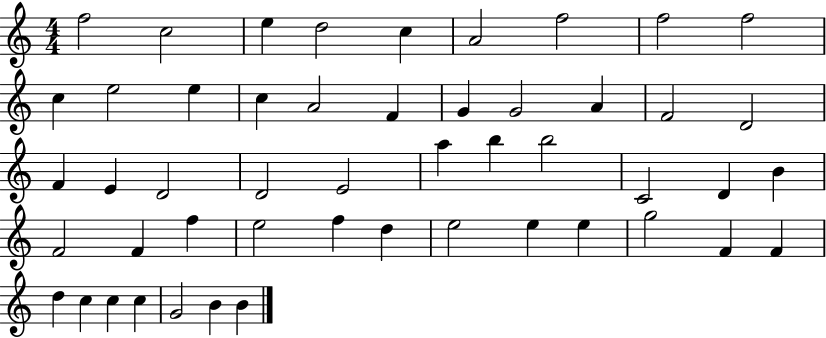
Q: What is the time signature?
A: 4/4